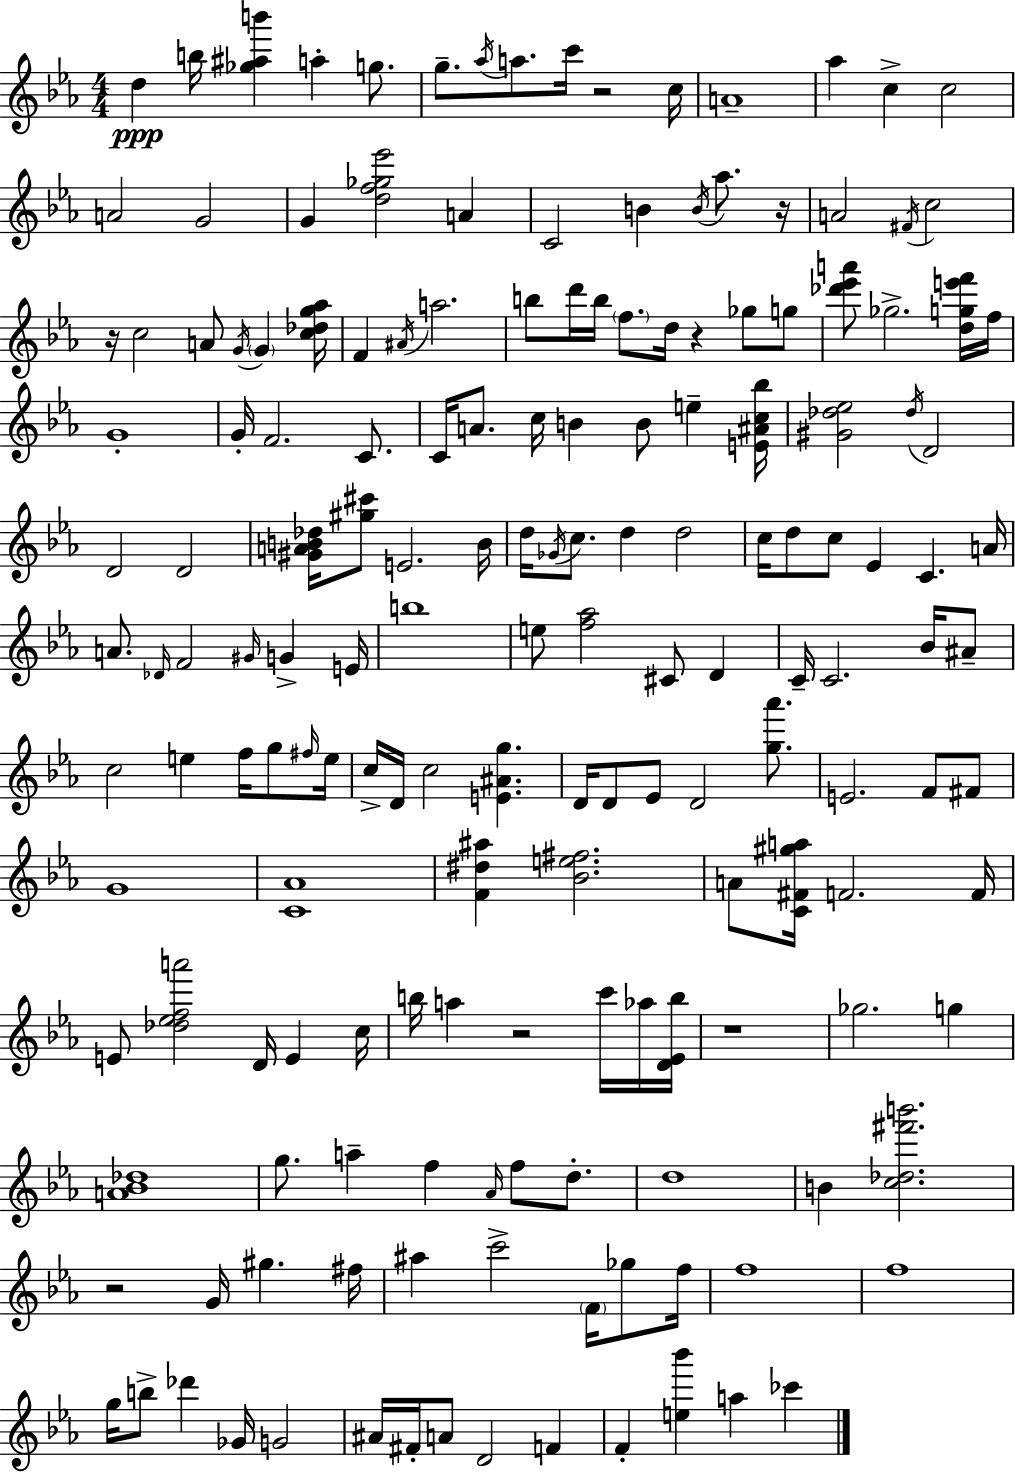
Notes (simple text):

D5/q B5/s [Gb5,A#5,B6]/q A5/q G5/e. G5/e. {Ab5/s} A5/e. C6/s R/h C5/s A4/w Ab5/q C5/q C5/h A4/h G4/h G4/q [D5,F5,Gb5,Eb6]/h A4/q C4/h B4/q {B4/s} Ab5/e. R/s A4/h {F#4/s} C5/h R/s C5/h A4/e {G4/s} G4/q [C5,Db5,G5,Ab5]/s F4/q {A#4/s} A5/h. B5/e D6/s B5/s F5/e. D5/s R/q Gb5/e G5/e [Db6,Eb6,A6]/e Gb5/h. [D5,G5,E6,F6]/s F5/s G4/w G4/s F4/h. C4/e. C4/s A4/e. C5/s B4/q B4/e E5/q [E4,A#4,C5,Bb5]/s [G#4,Db5,Eb5]/h {Db5/s} D4/h D4/h D4/h [G#4,A4,B4,Db5]/s [G#5,C#6]/e E4/h. B4/s D5/s {Gb4/s} C5/e. D5/q D5/h C5/s D5/e C5/e Eb4/q C4/q. A4/s A4/e. {Db4/s} F4/h {G#4/s} G4/q E4/s B5/w E5/e [F5,Ab5]/h C#4/e D4/q C4/s C4/h. Bb4/s A#4/e C5/h E5/q F5/s G5/e {F#5/s} E5/s C5/s D4/s C5/h [E4,A#4,G5]/q. D4/s D4/e Eb4/e D4/h [G5,Ab6]/e. E4/h. F4/e F#4/e G4/w [C4,Ab4]/w [F4,D#5,A#5]/q [Bb4,E5,F#5]/h. A4/e [C4,F#4,G#5,A5]/s F4/h. F4/s E4/e [Db5,Eb5,F5,A6]/h D4/s E4/q C5/s B5/s A5/q R/h C6/s Ab5/s [D4,Eb4,B5]/s R/w Gb5/h. G5/q [A4,Bb4,Db5]/w G5/e. A5/q F5/q {Ab4/s} F5/e D5/e. D5/w B4/q [C5,Db5,F#6,B6]/h. R/h G4/s G#5/q. F#5/s A#5/q C6/h F4/s Gb5/e F5/s F5/w F5/w G5/s B5/e Db6/q Gb4/s G4/h A#4/s F#4/s A4/e D4/h F4/q F4/q [E5,Bb6]/q A5/q Cb6/q